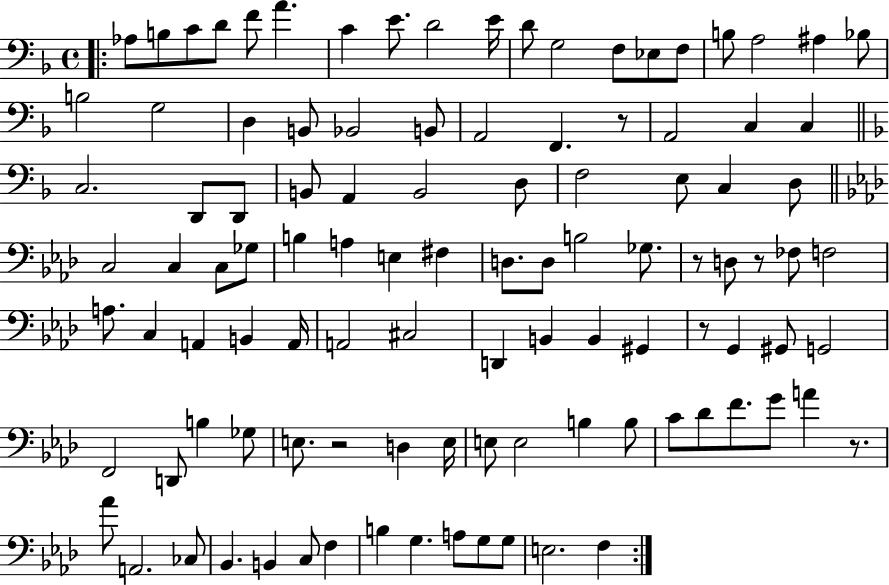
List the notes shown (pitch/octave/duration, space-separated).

Ab3/e B3/e C4/e D4/e F4/e A4/q. C4/q E4/e. D4/h E4/s D4/e G3/h F3/e Eb3/e F3/e B3/e A3/h A#3/q Bb3/e B3/h G3/h D3/q B2/e Bb2/h B2/e A2/h F2/q. R/e A2/h C3/q C3/q C3/h. D2/e D2/e B2/e A2/q B2/h D3/e F3/h E3/e C3/q D3/e C3/h C3/q C3/e Gb3/e B3/q A3/q E3/q F#3/q D3/e. D3/e B3/h Gb3/e. R/e D3/e R/e Fb3/e F3/h A3/e. C3/q A2/q B2/q A2/s A2/h C#3/h D2/q B2/q B2/q G#2/q R/e G2/q G#2/e G2/h F2/h D2/e B3/q Gb3/e E3/e. R/h D3/q E3/s E3/e E3/h B3/q B3/e C4/e Db4/e F4/e. G4/e A4/q R/e. Ab4/e A2/h. Cb3/e Bb2/q. B2/q C3/e F3/q B3/q G3/q. A3/e G3/e G3/e E3/h. F3/q